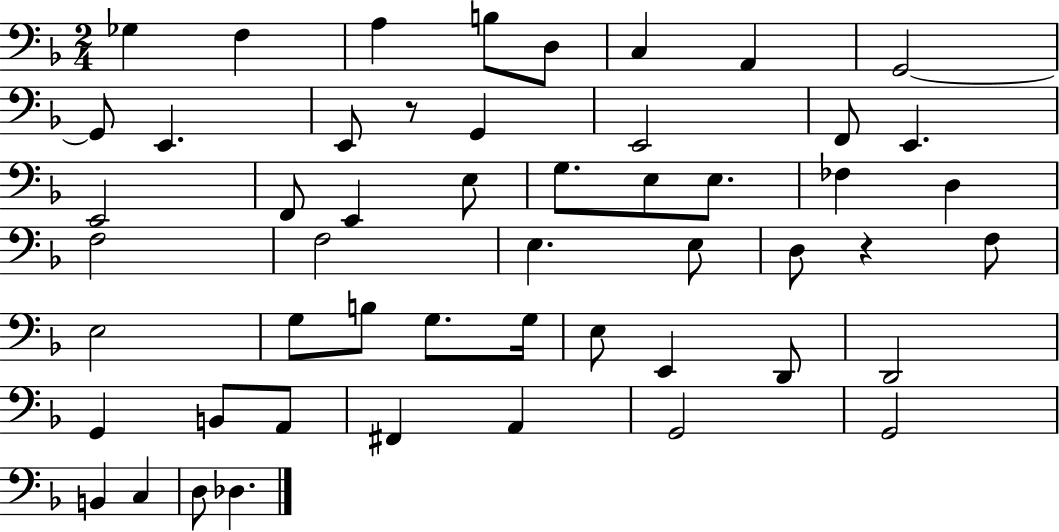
{
  \clef bass
  \numericTimeSignature
  \time 2/4
  \key f \major
  ges4 f4 | a4 b8 d8 | c4 a,4 | g,2~ | \break g,8 e,4. | e,8 r8 g,4 | e,2 | f,8 e,4. | \break e,2 | f,8 e,4 e8 | g8. e8 e8. | fes4 d4 | \break f2 | f2 | e4. e8 | d8 r4 f8 | \break e2 | g8 b8 g8. g16 | e8 e,4 d,8 | d,2 | \break g,4 b,8 a,8 | fis,4 a,4 | g,2 | g,2 | \break b,4 c4 | d8 des4. | \bar "|."
}